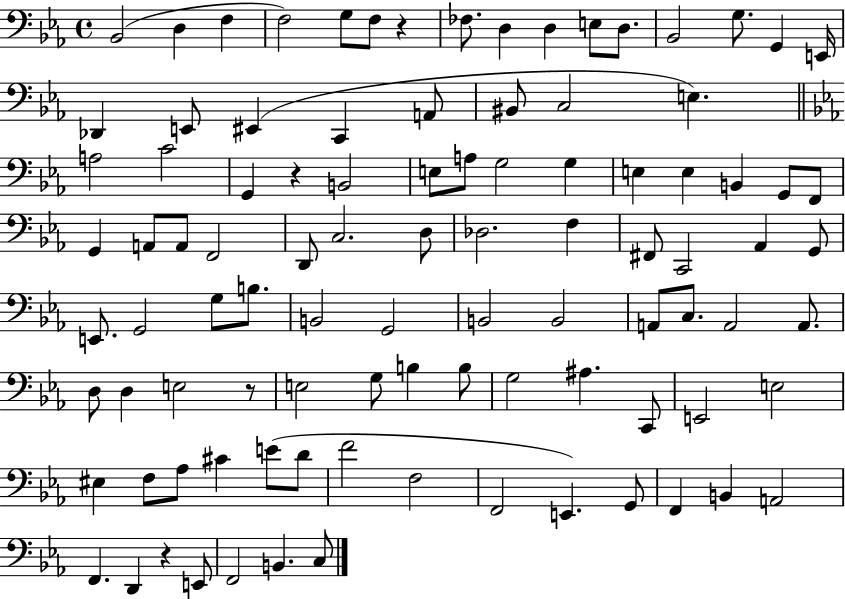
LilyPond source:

{
  \clef bass
  \time 4/4
  \defaultTimeSignature
  \key ees \major
  bes,2( d4 f4 | f2) g8 f8 r4 | fes8. d4 d4 e8 d8. | bes,2 g8. g,4 e,16 | \break des,4 e,8 eis,4( c,4 a,8 | bis,8 c2 e4.) | \bar "||" \break \key ees \major a2 c'2 | g,4 r4 b,2 | e8 a8 g2 g4 | e4 e4 b,4 g,8 f,8 | \break g,4 a,8 a,8 f,2 | d,8 c2. d8 | des2. f4 | fis,8 c,2 aes,4 g,8 | \break e,8. g,2 g8 b8. | b,2 g,2 | b,2 b,2 | a,8 c8. a,2 a,8. | \break d8 d4 e2 r8 | e2 g8 b4 b8 | g2 ais4. c,8 | e,2 e2 | \break eis4 f8 aes8 cis'4 e'8( d'8 | f'2 f2 | f,2 e,4.) g,8 | f,4 b,4 a,2 | \break f,4. d,4 r4 e,8 | f,2 b,4. c8 | \bar "|."
}